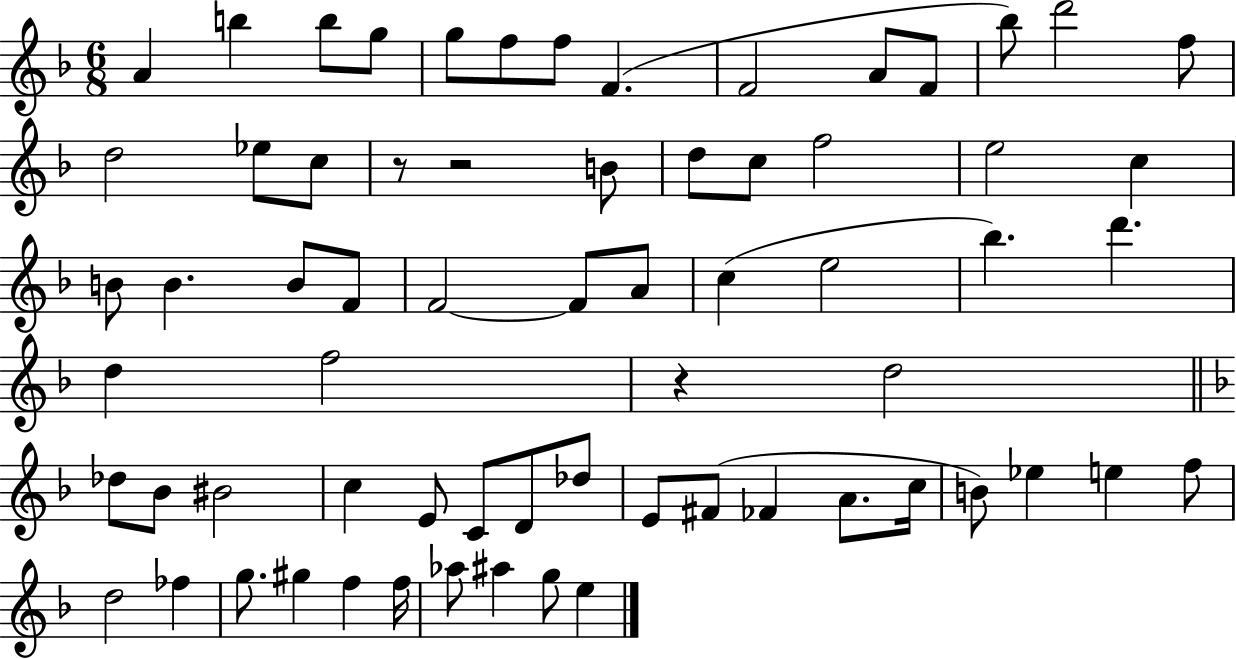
{
  \clef treble
  \numericTimeSignature
  \time 6/8
  \key f \major
  a'4 b''4 b''8 g''8 | g''8 f''8 f''8 f'4.( | f'2 a'8 f'8 | bes''8) d'''2 f''8 | \break d''2 ees''8 c''8 | r8 r2 b'8 | d''8 c''8 f''2 | e''2 c''4 | \break b'8 b'4. b'8 f'8 | f'2~ f'8 a'8 | c''4( e''2 | bes''4.) d'''4. | \break d''4 f''2 | r4 d''2 | \bar "||" \break \key f \major des''8 bes'8 bis'2 | c''4 e'8 c'8 d'8 des''8 | e'8 fis'8( fes'4 a'8. c''16 | b'8) ees''4 e''4 f''8 | \break d''2 fes''4 | g''8. gis''4 f''4 f''16 | aes''8 ais''4 g''8 e''4 | \bar "|."
}